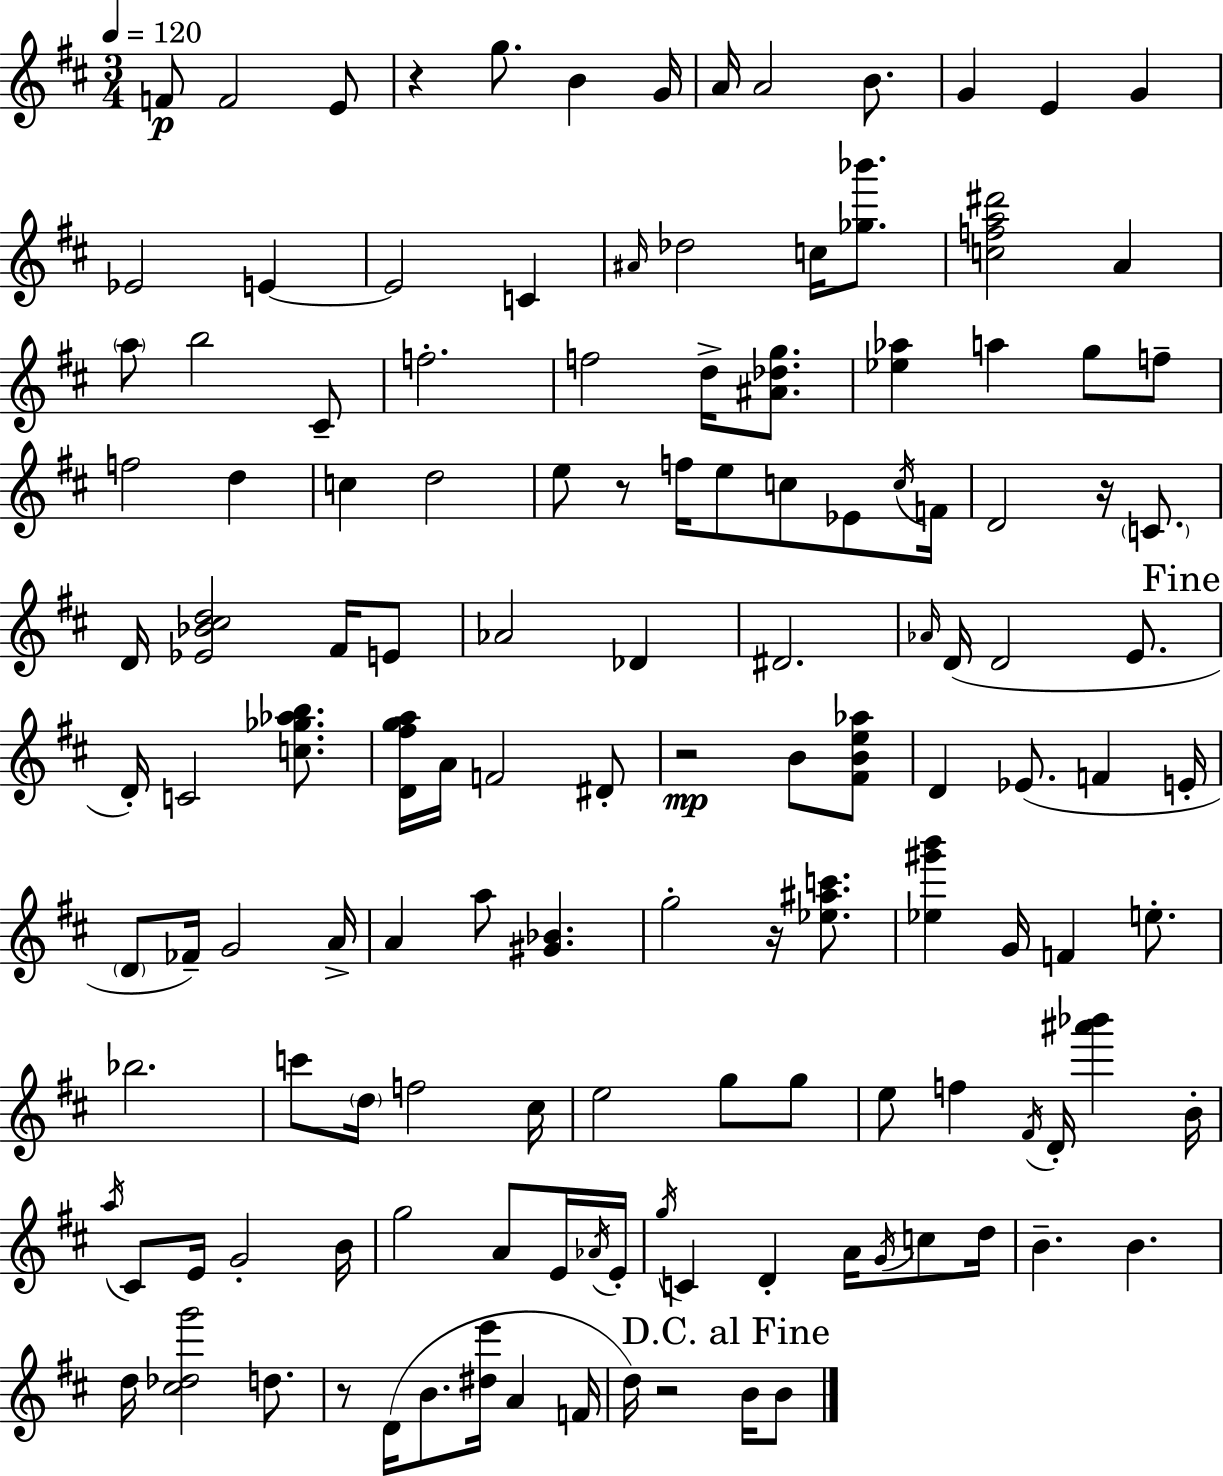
F4/e F4/h E4/e R/q G5/e. B4/q G4/s A4/s A4/h B4/e. G4/q E4/q G4/q Eb4/h E4/q E4/h C4/q {A#4/s} Db5/h C5/s [Gb5,Bb6]/e. [C5,F5,A5,D#6]/h A4/q A5/e B5/h C#4/e F5/h. F5/h D5/s [A#4,Db5,G5]/e. [Eb5,Ab5]/q A5/q G5/e F5/e F5/h D5/q C5/q D5/h E5/e R/e F5/s E5/e C5/e Eb4/e {C5/s} F4/s D4/h R/s C4/e. D4/s [Eb4,Bb4,C#5,D5]/h F#4/s E4/e Ab4/h Db4/q D#4/h. {Ab4/s} D4/s D4/h E4/e. D4/s C4/h [C5,Gb5,Ab5,B5]/e. [D4,F#5,G5,A5]/s A4/s F4/h D#4/e R/h B4/e [F#4,B4,E5,Ab5]/e D4/q Eb4/e. F4/q E4/s D4/e Fb4/s G4/h A4/s A4/q A5/e [G#4,Bb4]/q. G5/h R/s [Eb5,A#5,C6]/e. [Eb5,G#6,B6]/q G4/s F4/q E5/e. Bb5/h. C6/e D5/s F5/h C#5/s E5/h G5/e G5/e E5/e F5/q {F#4/s} D4/s [A#6,Bb6]/q B4/s {A5/s} C#4/e E4/s G4/h B4/s G5/h A4/e E4/s {Ab4/s} E4/s {G5/s} C4/q D4/q A4/s {G4/s} C5/e D5/s B4/q. B4/q. D5/s [C#5,Db5,G6]/h D5/e. R/e D4/s B4/e. [D#5,E6]/s A4/q F4/s D5/s R/h B4/s B4/e